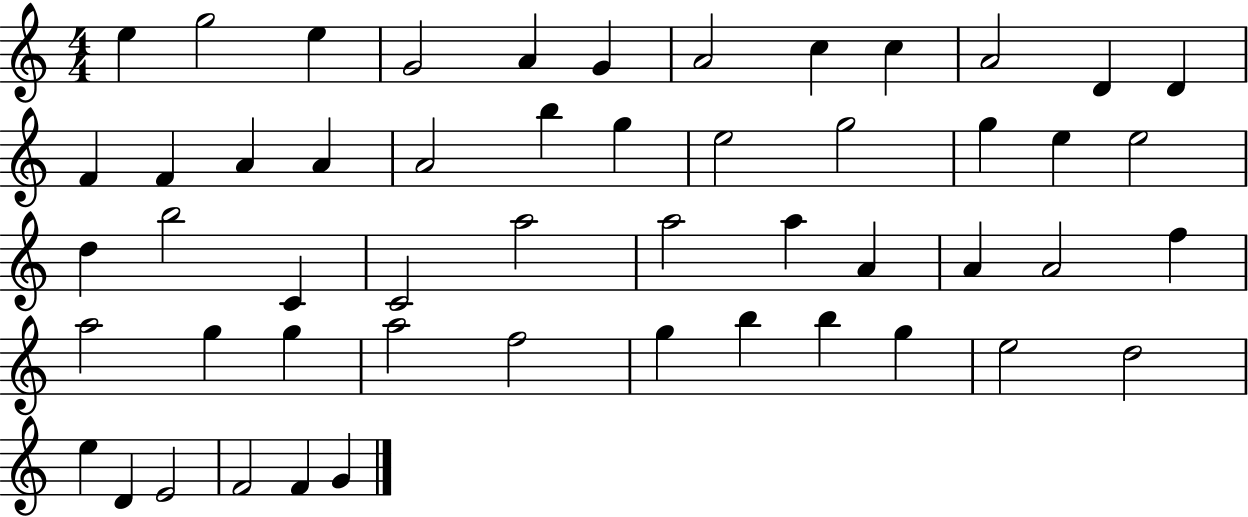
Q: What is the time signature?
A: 4/4